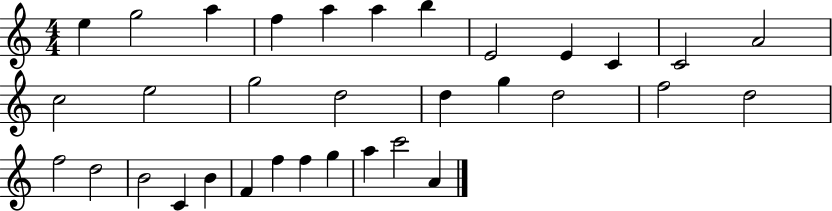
{
  \clef treble
  \numericTimeSignature
  \time 4/4
  \key c \major
  e''4 g''2 a''4 | f''4 a''4 a''4 b''4 | e'2 e'4 c'4 | c'2 a'2 | \break c''2 e''2 | g''2 d''2 | d''4 g''4 d''2 | f''2 d''2 | \break f''2 d''2 | b'2 c'4 b'4 | f'4 f''4 f''4 g''4 | a''4 c'''2 a'4 | \break \bar "|."
}